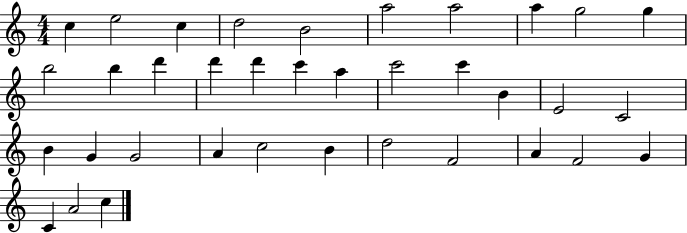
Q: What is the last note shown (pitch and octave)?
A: C5